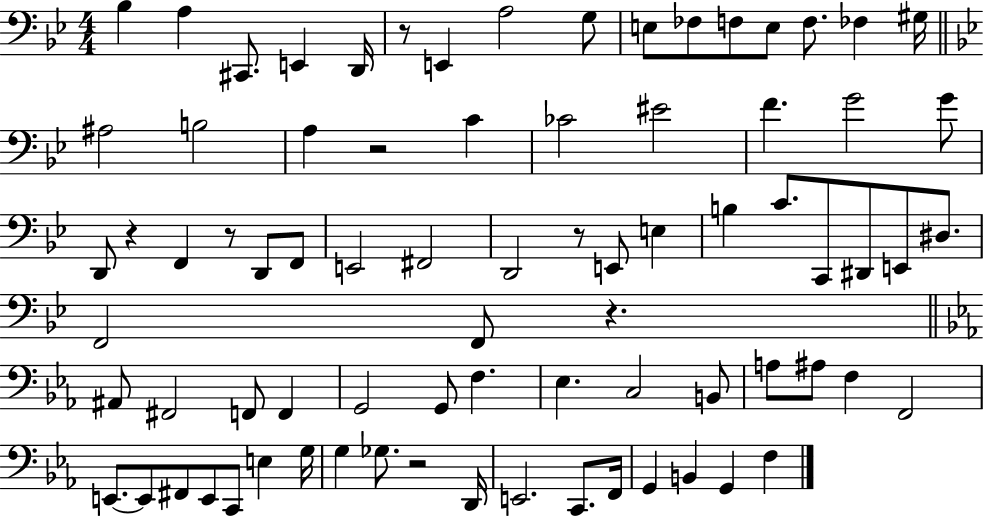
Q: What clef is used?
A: bass